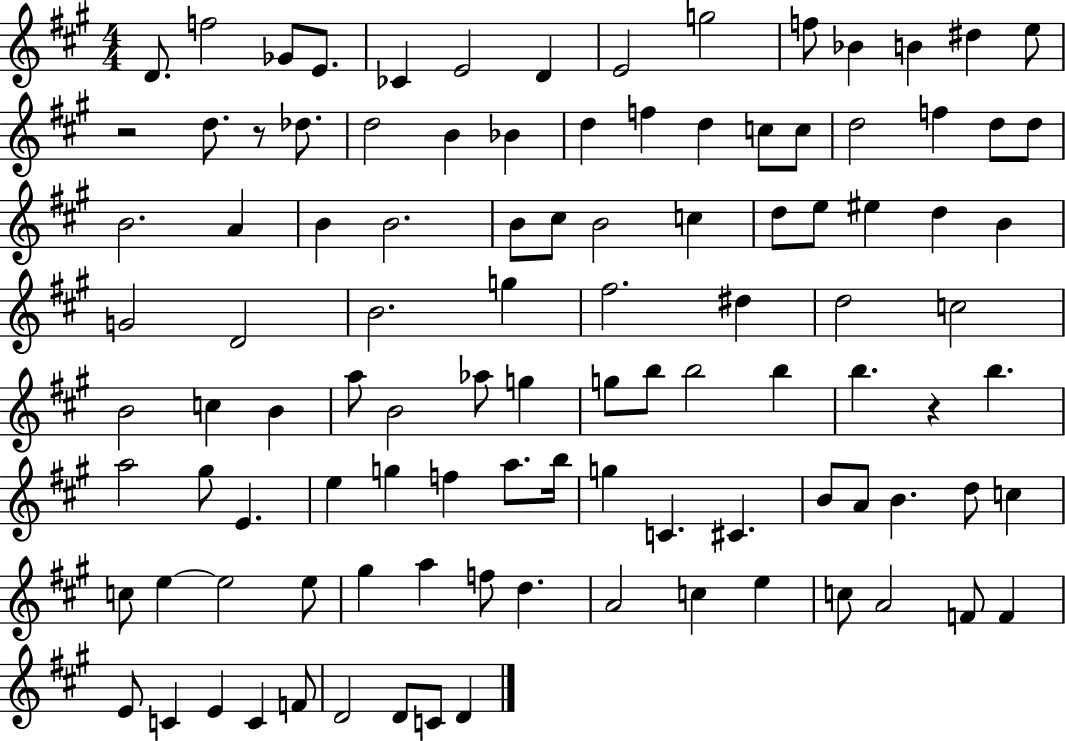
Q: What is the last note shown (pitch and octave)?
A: D4